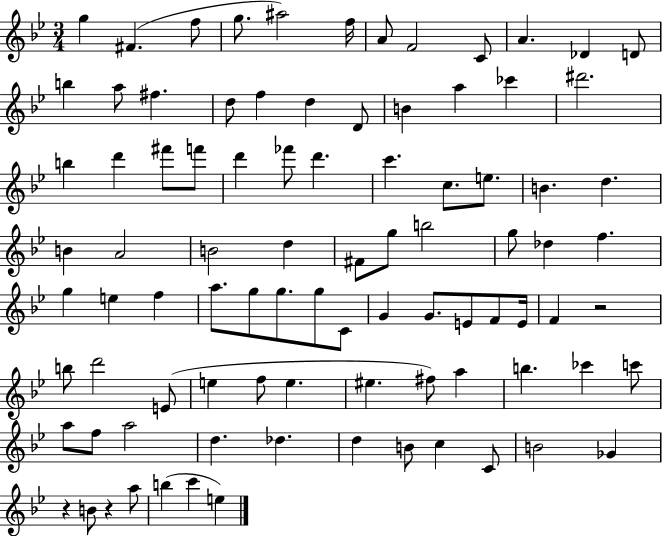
G5/q F#4/q. F5/e G5/e. A#5/h F5/s A4/e F4/h C4/e A4/q. Db4/q D4/e B5/q A5/e F#5/q. D5/e F5/q D5/q D4/e B4/q A5/q Cb6/q D#6/h. B5/q D6/q F#6/e F6/e D6/q Fb6/e D6/q. C6/q. C5/e. E5/e. B4/q. D5/q. B4/q A4/h B4/h D5/q F#4/e G5/e B5/h G5/e Db5/q F5/q. G5/q E5/q F5/q A5/e. G5/e G5/e. G5/e C4/e G4/q G4/e. E4/e F4/e E4/s F4/q R/h B5/e D6/h E4/e E5/q F5/e E5/q. E#5/q. F#5/e A5/q B5/q. Cb6/q C6/e A5/e F5/e A5/h D5/q. Db5/q. D5/q B4/e C5/q C4/e B4/h Gb4/q R/q B4/e R/q A5/e B5/q C6/q E5/q